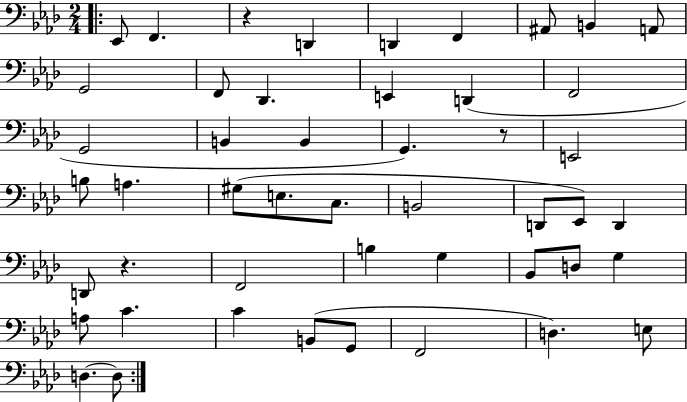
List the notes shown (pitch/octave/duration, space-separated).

Eb2/e F2/q. R/q D2/q D2/q F2/q A#2/e B2/q A2/e G2/h F2/e Db2/q. E2/q D2/q F2/h G2/h B2/q B2/q G2/q. R/e E2/h B3/e A3/q. G#3/e E3/e. C3/e. B2/h D2/e Eb2/e D2/q D2/e R/q. F2/h B3/q G3/q Bb2/e D3/e G3/q A3/e C4/q. C4/q B2/e G2/e F2/h D3/q. E3/e D3/q. D3/e